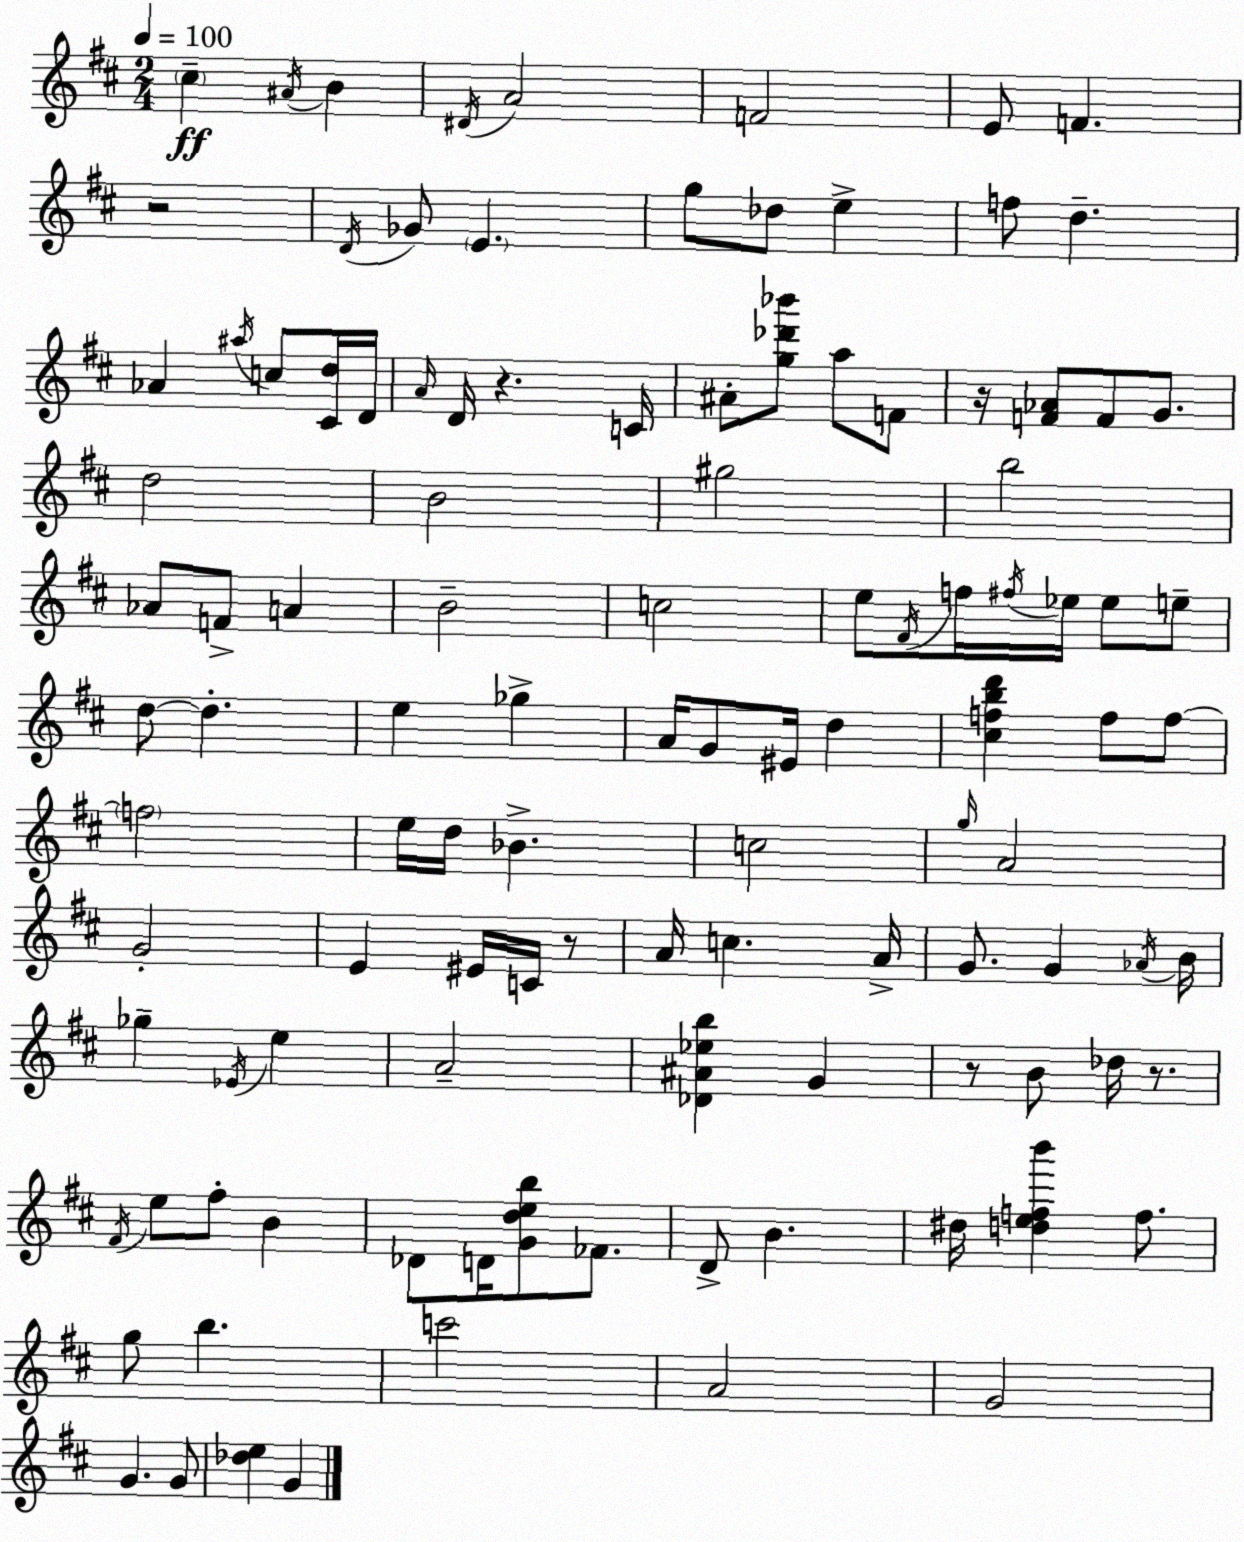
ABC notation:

X:1
T:
M:2/4
L:1/8
Q:1/4=100
K:D
!ff!!tenuto!c2 {/^A/2} B2 | {/^D/2} A4 | =F4 | E =F3 |
z4 | {/D/2} _G E3 | g _d !accent!e2 | =f !tenuto!d3 |
_A2 {/^a/2} =c [^Cd]/2 D/2 | {A/2} D/2 z3 =C/2 | .^A [g_d'_b'] =a =F | z/2 [=F_A] =F G3/2 |
d4 | B4 | ^g4 | b4 |
_A !accent!=F =A2 | !tenuto!B4 | =c4 | e {/F/2} =f/2 {/^f/2} _e/2 _e !tenuto!=e |
d- .d3 | e2 !accent!_g2 | A/2 G ^E/2 d2 | [c=fbd']2 =f =f- |
=f4 | e/2 d/2 !accent!_B3 | =c4 | {g/2} A4 |
.G4 | E2 ^E/2 =C/2 z | A/2 =c3 !accent!A/2 | G3/2 G2 {/_A/2} B/2 |
!tenuto!_g2 {/_E/2} =e2 | !tenuto!A4 | [_D^A_eb]2 G2 | z B _d/2 z3/2 |
{/F/2} e .f B2 | _D =D/2 [G=deb] _F3/2 | !accent!D B3 | ^d/2 [=de=fb']2 =f3/2 |
g b3 | =c'4 | A4 | G4 |
G3 G | [_de]2 G2 |]